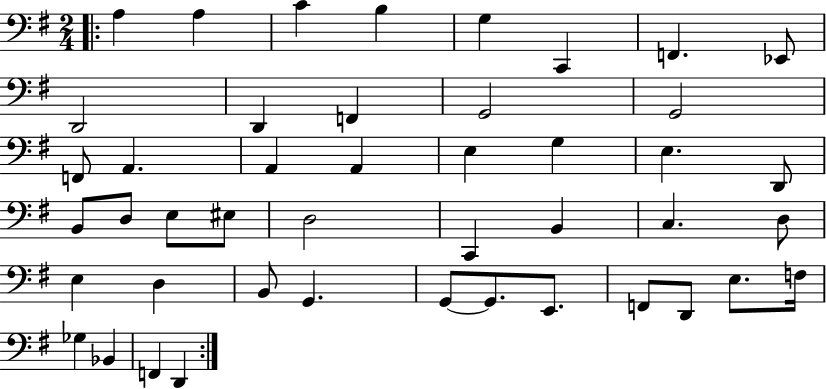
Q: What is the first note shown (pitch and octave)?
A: A3